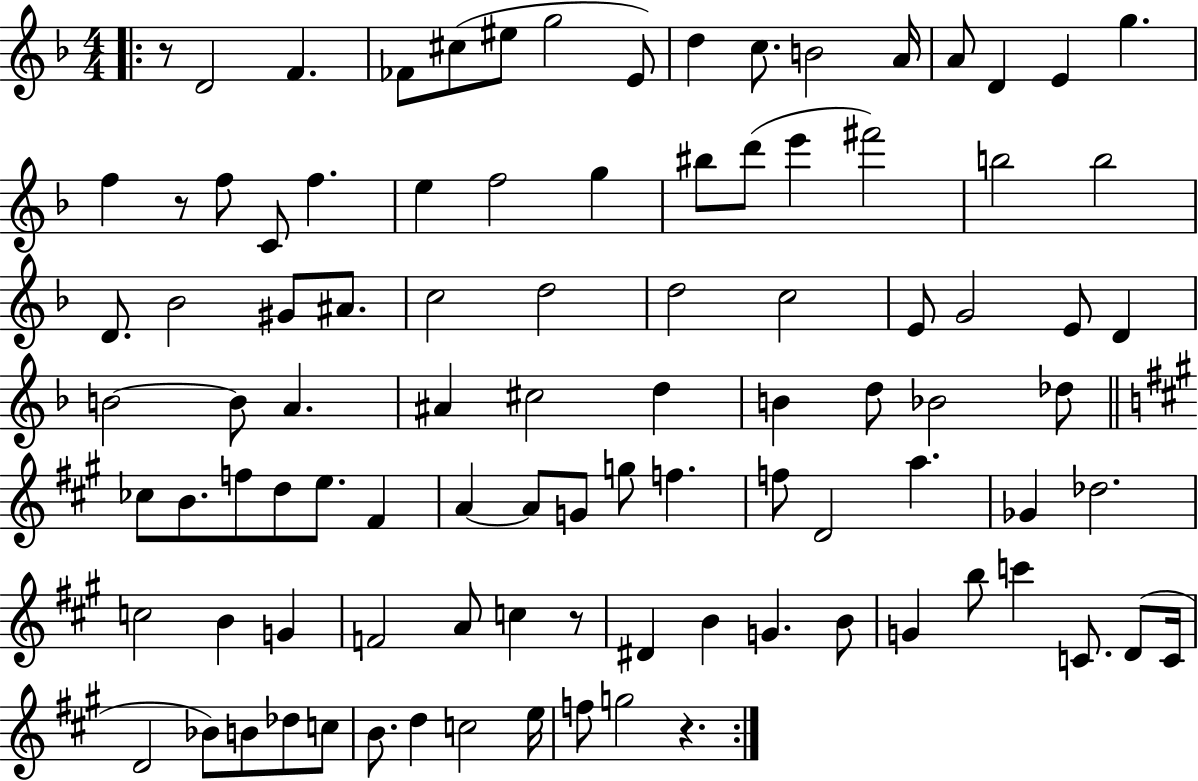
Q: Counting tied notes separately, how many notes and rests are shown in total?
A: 97